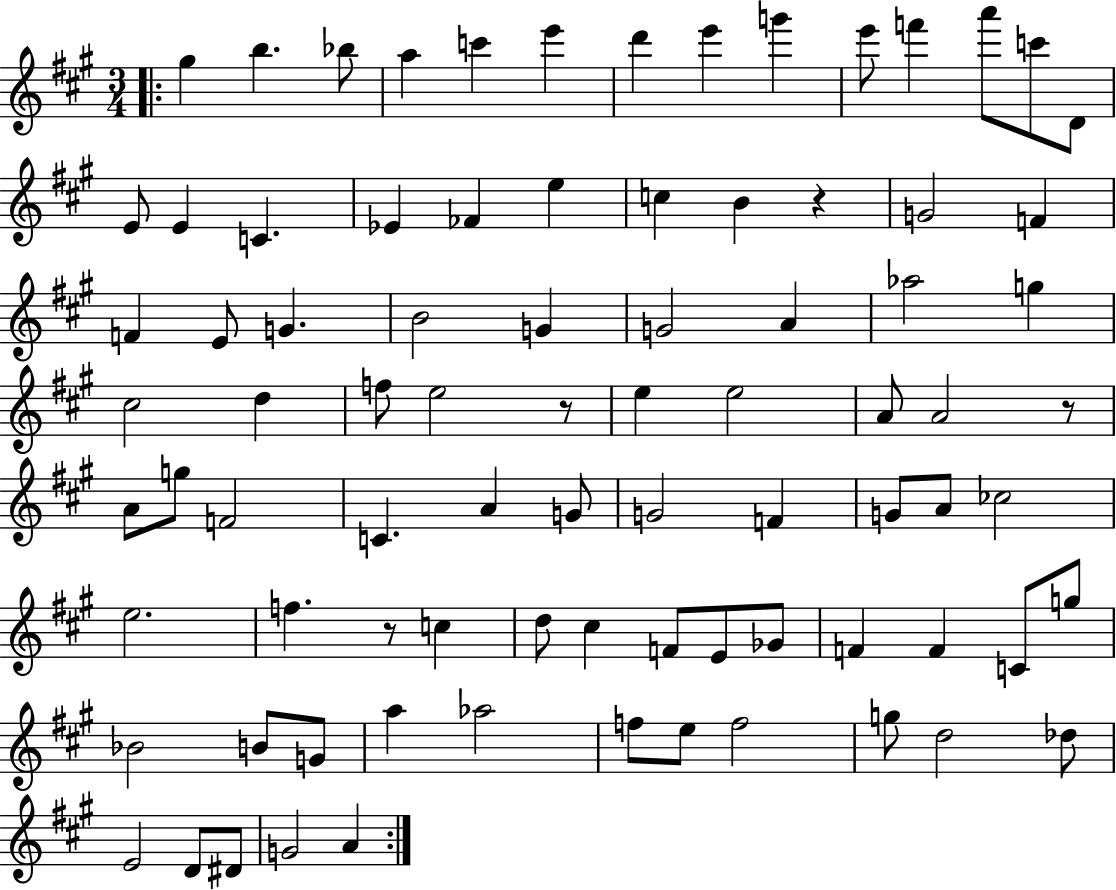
G#5/q B5/q. Bb5/e A5/q C6/q E6/q D6/q E6/q G6/q E6/e F6/q A6/e C6/e D4/e E4/e E4/q C4/q. Eb4/q Fb4/q E5/q C5/q B4/q R/q G4/h F4/q F4/q E4/e G4/q. B4/h G4/q G4/h A4/q Ab5/h G5/q C#5/h D5/q F5/e E5/h R/e E5/q E5/h A4/e A4/h R/e A4/e G5/e F4/h C4/q. A4/q G4/e G4/h F4/q G4/e A4/e Cb5/h E5/h. F5/q. R/e C5/q D5/e C#5/q F4/e E4/e Gb4/e F4/q F4/q C4/e G5/e Bb4/h B4/e G4/e A5/q Ab5/h F5/e E5/e F5/h G5/e D5/h Db5/e E4/h D4/e D#4/e G4/h A4/q